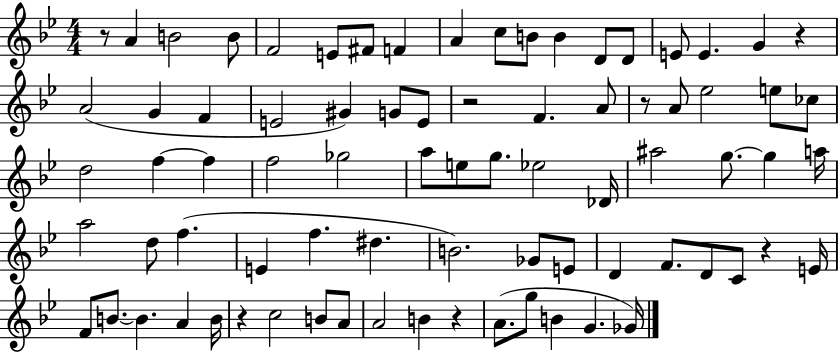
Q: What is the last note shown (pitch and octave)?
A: Gb4